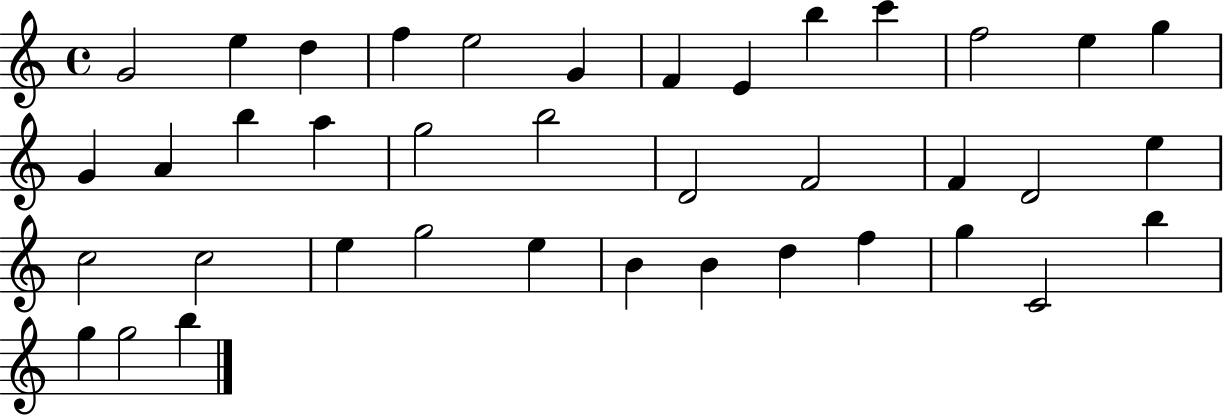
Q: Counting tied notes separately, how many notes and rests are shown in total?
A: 39